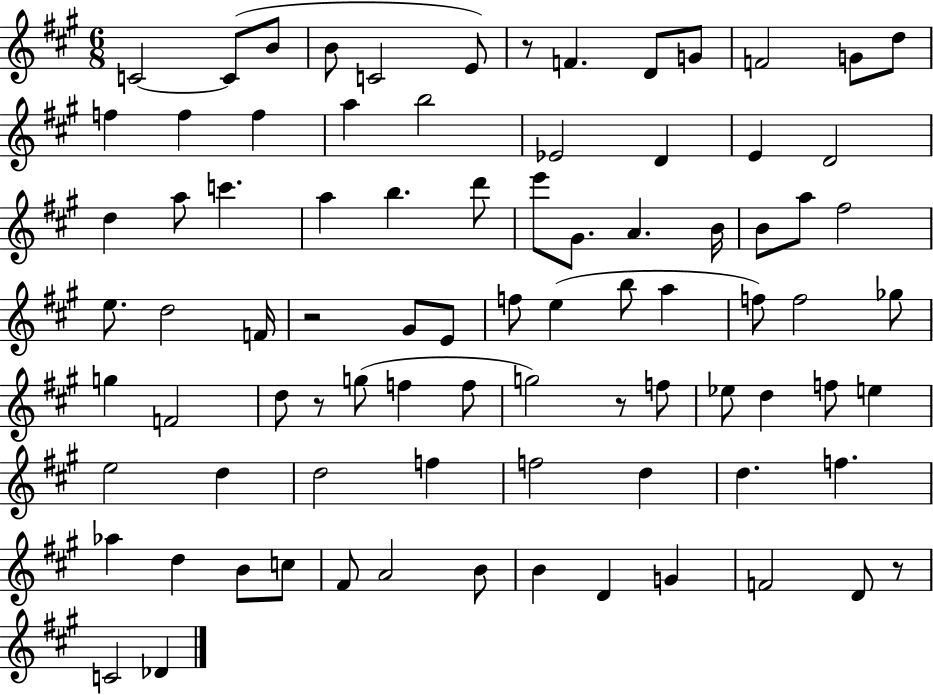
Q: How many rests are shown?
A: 5